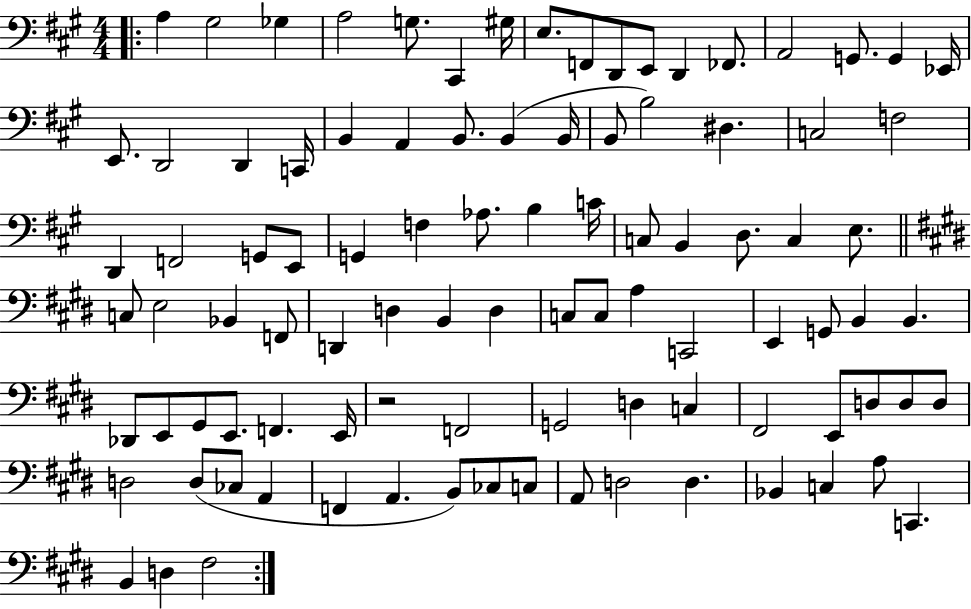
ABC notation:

X:1
T:
M:4/4
L:1/8
K:A clef=bass
|: A,2 G,4 _G,2 | A,4 =G,3/2 C,,2 ^G,/2 | E,3/2 =F,, D,, E,, D,,2 _F,,3/2 | A,,4 =G,,3/2 =G,,2 _E,,/2 |
E,,3/2 D,,4 D,,2 =C,,/2 | B,,2 A,,2 B,,3/2 (B,,2 B,,/2 | B,, B,4) ^D,3 | =C,4 =F,4 |
D,,2 =F,,4 =G,, E,, | =G,,2 =F,2 _A,3/2 B,2 =C/2 | =C, B,,2 D,3/2 =C,2 E,3/2 ||
K:E clef=bass
=C, E,4 _B,,2 =F,, | =D,,2 =D,2 B,,2 =D,2 | =C, =C, A,2 =C,,4 | E,,2 =G,, B,,2 B,,3 |
_D,, E,, G,, E,,3/2 =F,,3 E,,/2 | z4 =F,,4 | =G,,4 =D,2 =C,2 | F,,4 E,, =D, =D, =D, |
=D,4 (=D, _C, A,,2 | =F,,2 A,,3 B,,) _C, =C, | A,, =D,4 =D,3 | _B,,2 =C,2 A, =C,,3 |
B,,2 =D,2 F,4 :|